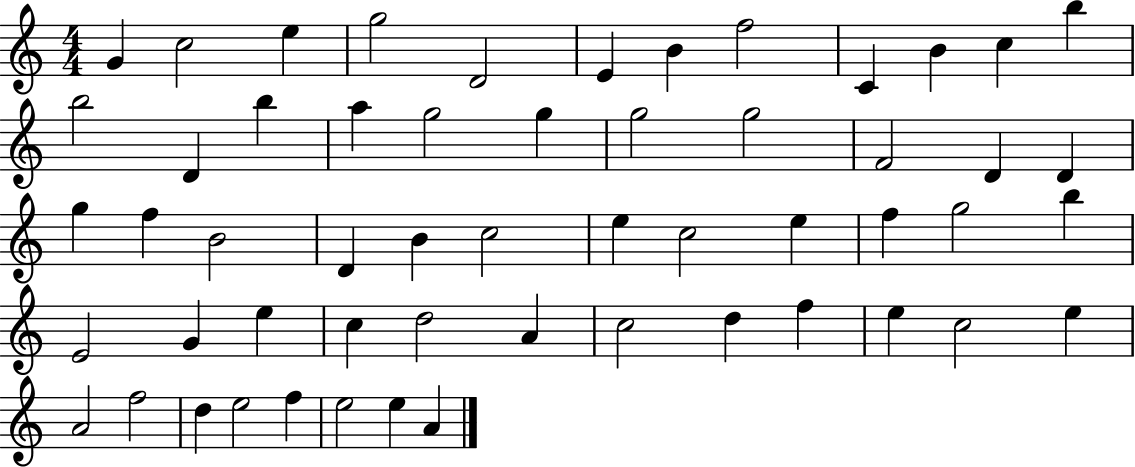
X:1
T:
M:4/4
L:1/8
K:C
G2 c4 e2 | g4 D4 | E2 B2 f4 | C2 B2 c2 b2 |
b4 D2 b2 | a2 g4 g2 | g4 g4 | F4 D2 D2 |
g2 f2 B4 | D2 B2 c4 | e2 c4 e2 | f2 g4 b2 |
E4 G2 e2 | c2 d4 A2 | c4 d2 f2 | e2 c4 e2 |
A4 f4 | d2 e4 f2 | e4 e2 A2 |]